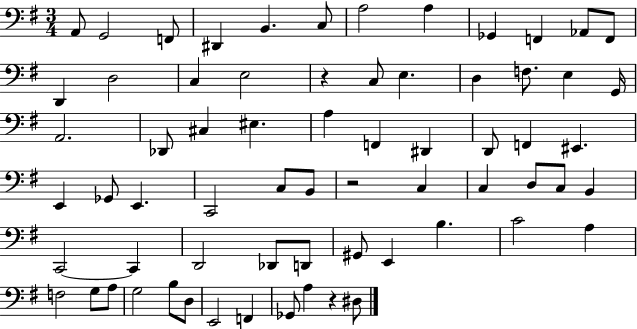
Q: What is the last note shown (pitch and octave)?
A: D#3